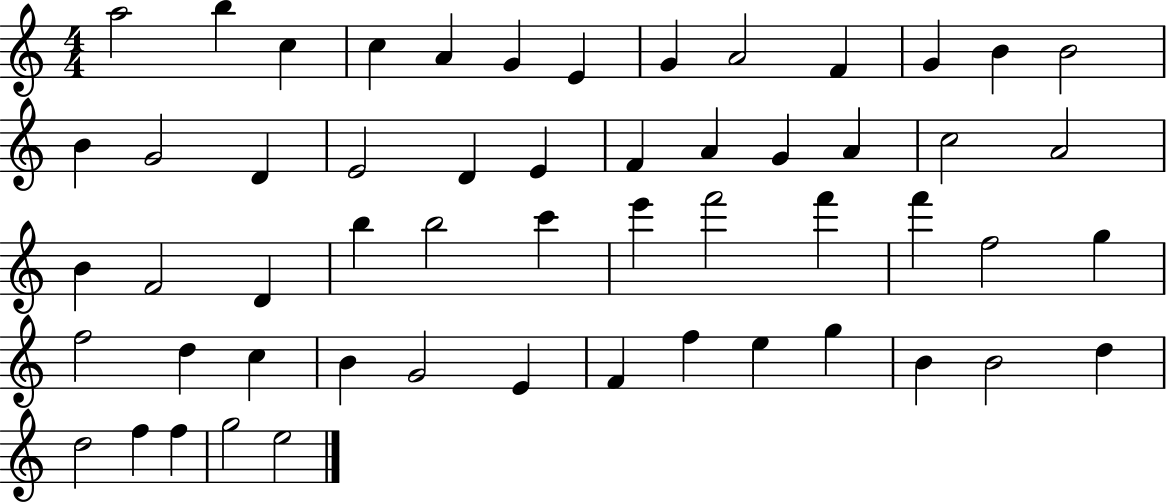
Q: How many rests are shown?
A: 0